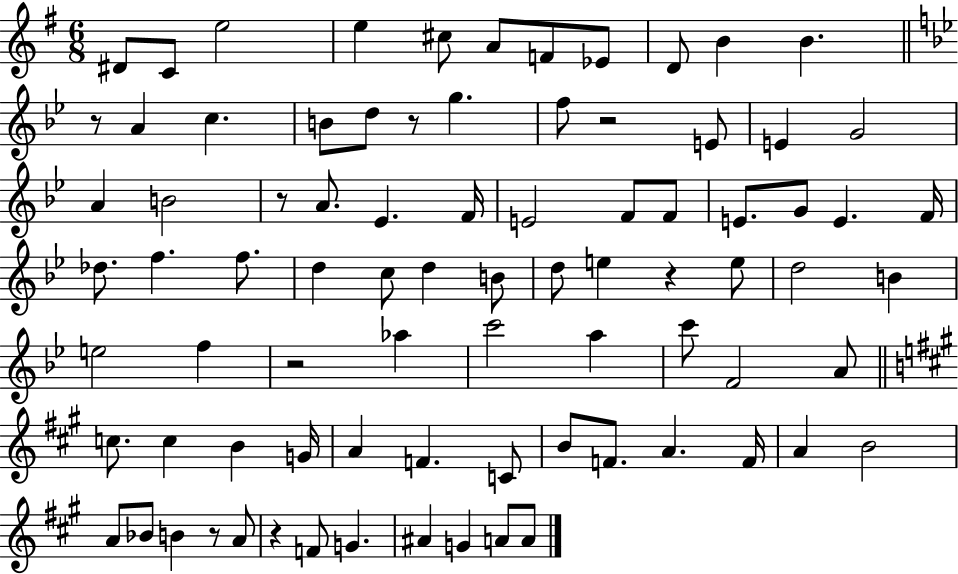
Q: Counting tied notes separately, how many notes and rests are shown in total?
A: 83